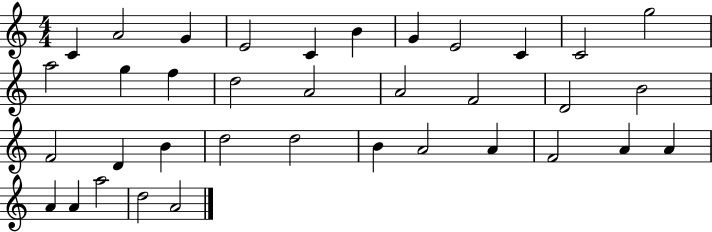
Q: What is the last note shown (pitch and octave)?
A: A4